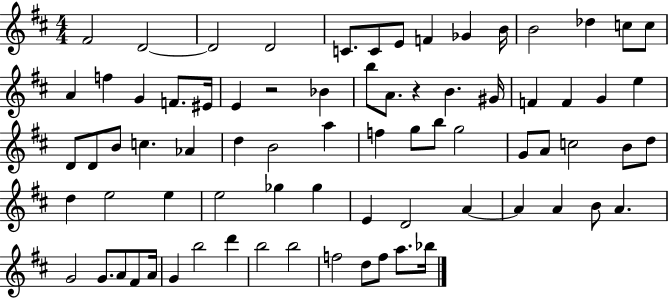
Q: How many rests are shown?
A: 2